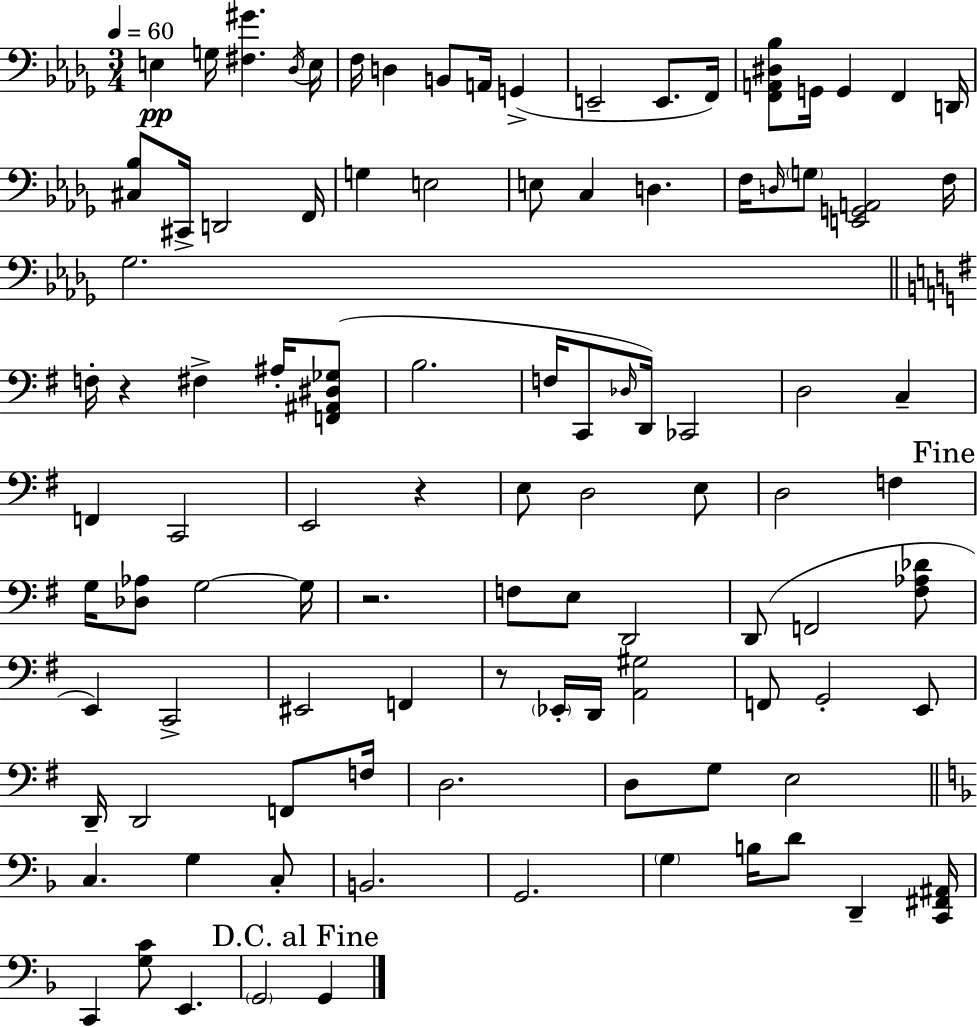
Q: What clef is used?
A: bass